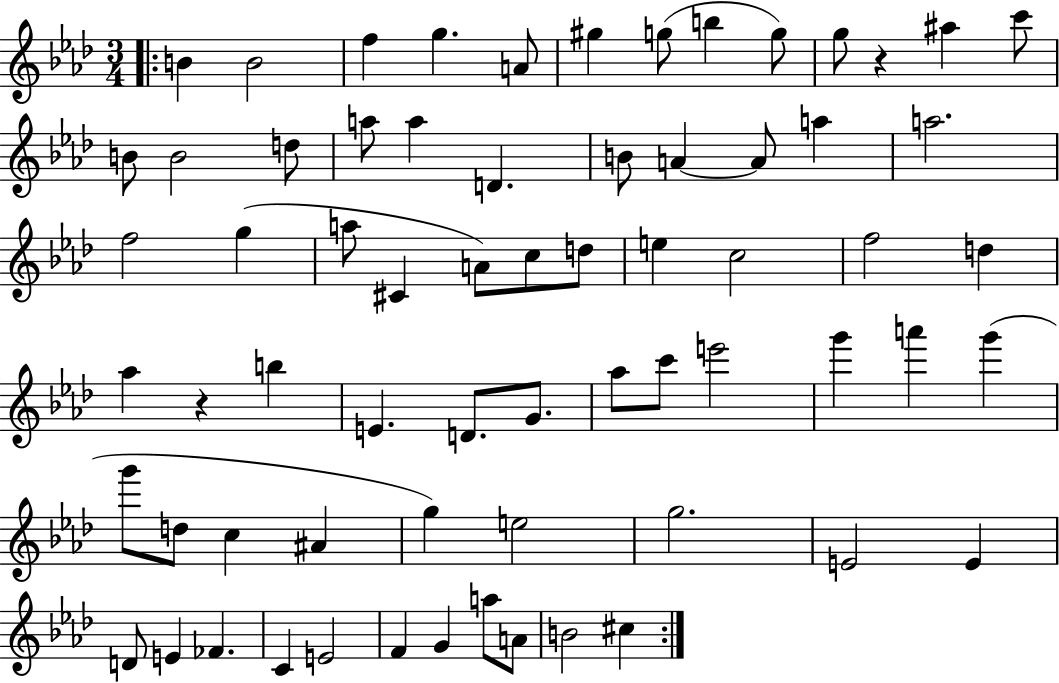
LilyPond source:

{
  \clef treble
  \numericTimeSignature
  \time 3/4
  \key aes \major
  \repeat volta 2 { \bar ".|:" b'4 b'2 | f''4 g''4. a'8 | gis''4 g''8( b''4 g''8) | g''8 r4 ais''4 c'''8 | \break b'8 b'2 d''8 | a''8 a''4 d'4. | b'8 a'4~ a'8 a''4 | a''2. | \break f''2 g''4( | a''8 cis'4 a'8) c''8 d''8 | e''4 c''2 | f''2 d''4 | \break aes''4 r4 b''4 | e'4. d'8. g'8. | aes''8 c'''8 e'''2 | g'''4 a'''4 g'''4( | \break g'''8 d''8 c''4 ais'4 | g''4) e''2 | g''2. | e'2 e'4 | \break d'8 e'4 fes'4. | c'4 e'2 | f'4 g'4 a''8 a'8 | b'2 cis''4 | \break }
}